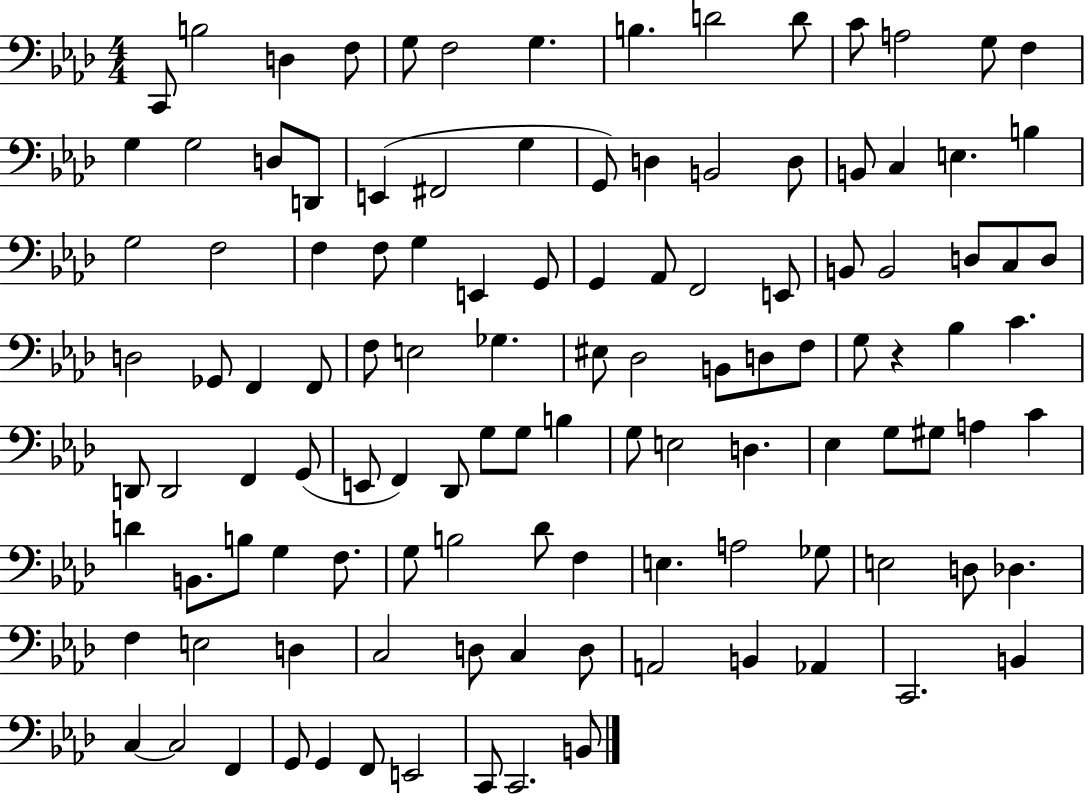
C2/e B3/h D3/q F3/e G3/e F3/h G3/q. B3/q. D4/h D4/e C4/e A3/h G3/e F3/q G3/q G3/h D3/e D2/e E2/q F#2/h G3/q G2/e D3/q B2/h D3/e B2/e C3/q E3/q. B3/q G3/h F3/h F3/q F3/e G3/q E2/q G2/e G2/q Ab2/e F2/h E2/e B2/e B2/h D3/e C3/e D3/e D3/h Gb2/e F2/q F2/e F3/e E3/h Gb3/q. E#3/e Db3/h B2/e D3/e F3/e G3/e R/q Bb3/q C4/q. D2/e D2/h F2/q G2/e E2/e F2/q Db2/e G3/e G3/e B3/q G3/e E3/h D3/q. Eb3/q G3/e G#3/e A3/q C4/q D4/q B2/e. B3/e G3/q F3/e. G3/e B3/h Db4/e F3/q E3/q. A3/h Gb3/e E3/h D3/e Db3/q. F3/q E3/h D3/q C3/h D3/e C3/q D3/e A2/h B2/q Ab2/q C2/h. B2/q C3/q C3/h F2/q G2/e G2/q F2/e E2/h C2/e C2/h. B2/e